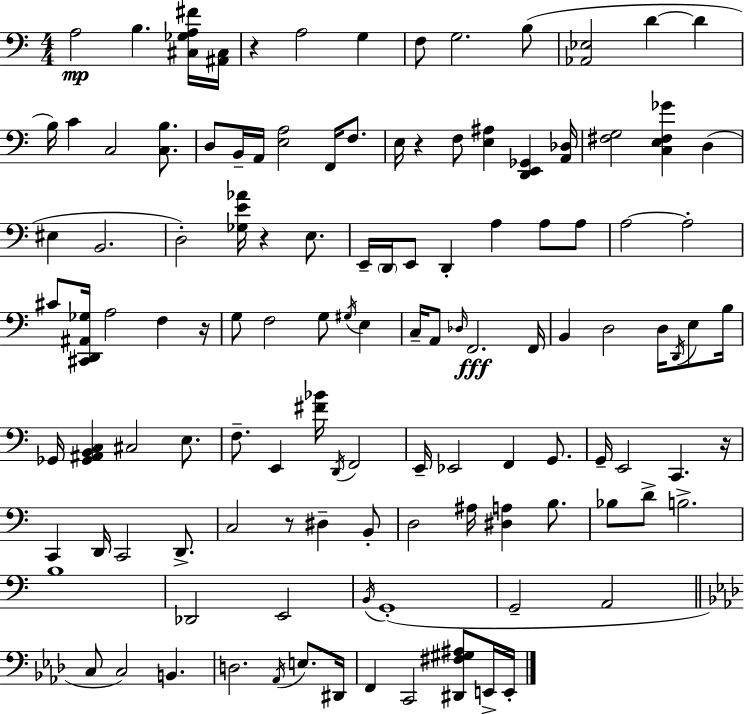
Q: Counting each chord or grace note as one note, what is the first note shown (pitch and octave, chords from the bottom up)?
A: A3